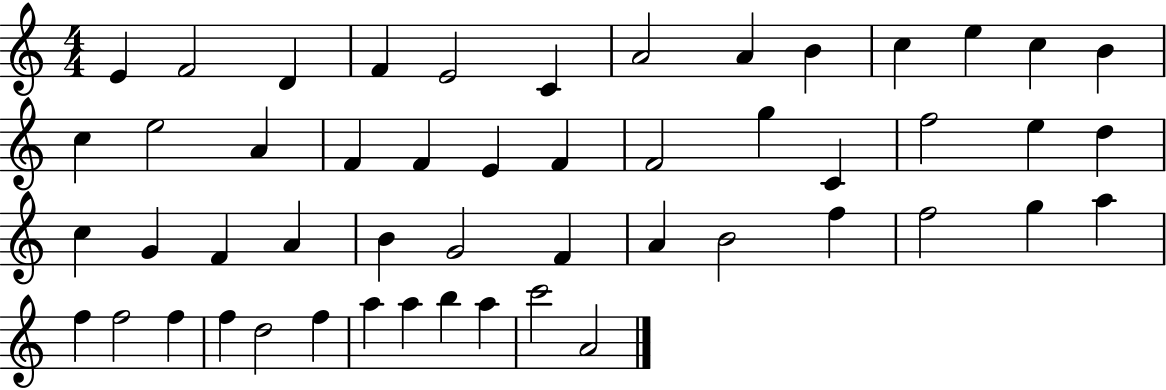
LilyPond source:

{
  \clef treble
  \numericTimeSignature
  \time 4/4
  \key c \major
  e'4 f'2 d'4 | f'4 e'2 c'4 | a'2 a'4 b'4 | c''4 e''4 c''4 b'4 | \break c''4 e''2 a'4 | f'4 f'4 e'4 f'4 | f'2 g''4 c'4 | f''2 e''4 d''4 | \break c''4 g'4 f'4 a'4 | b'4 g'2 f'4 | a'4 b'2 f''4 | f''2 g''4 a''4 | \break f''4 f''2 f''4 | f''4 d''2 f''4 | a''4 a''4 b''4 a''4 | c'''2 a'2 | \break \bar "|."
}